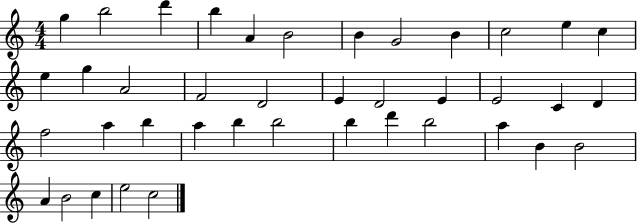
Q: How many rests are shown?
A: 0